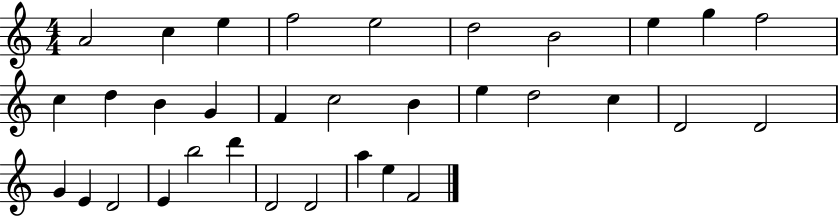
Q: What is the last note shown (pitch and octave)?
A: F4